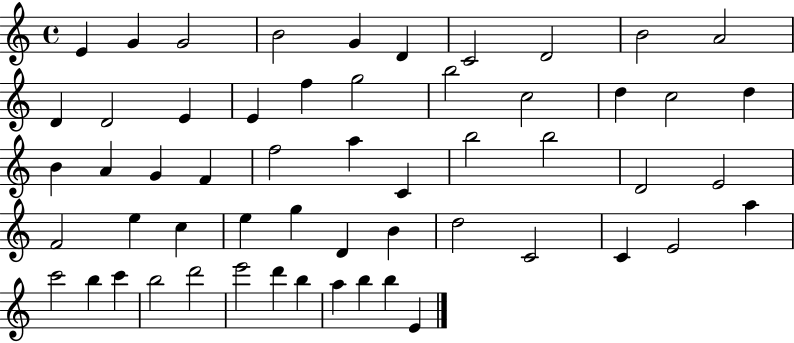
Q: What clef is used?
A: treble